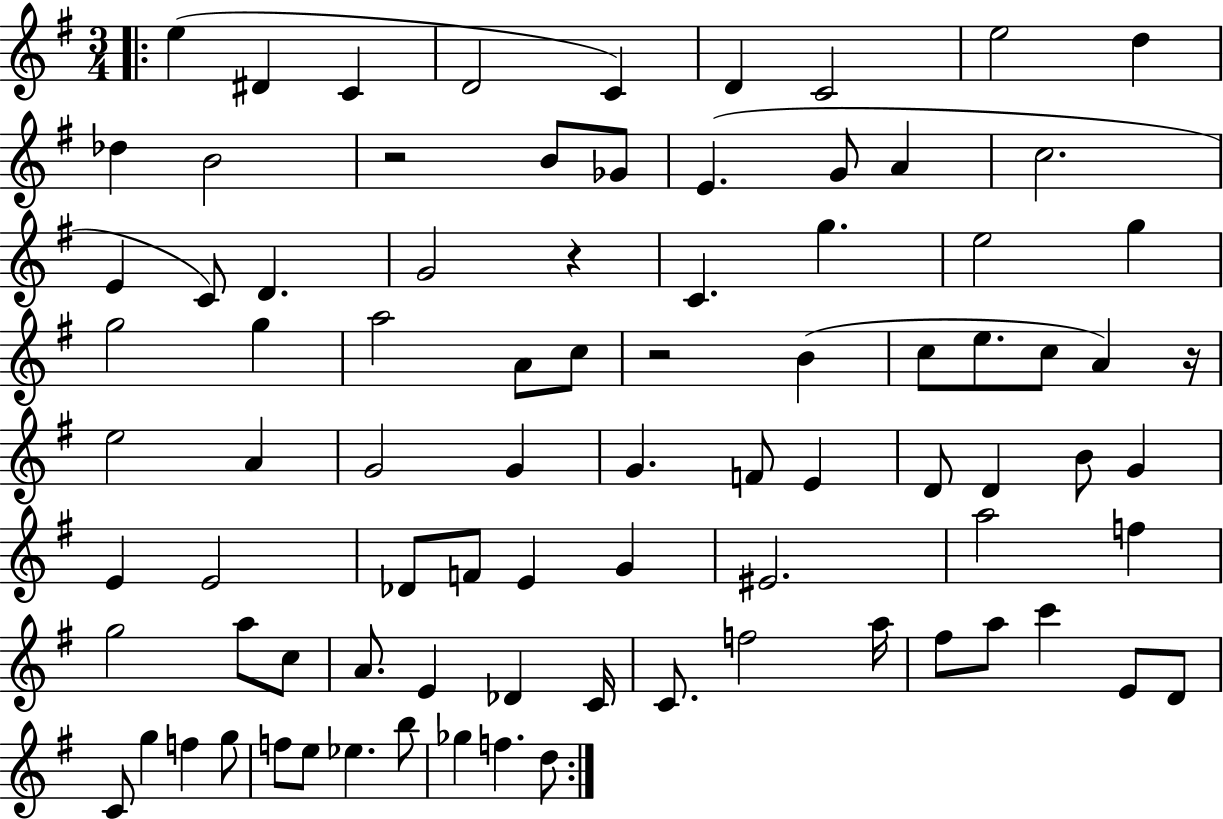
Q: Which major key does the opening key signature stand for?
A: G major